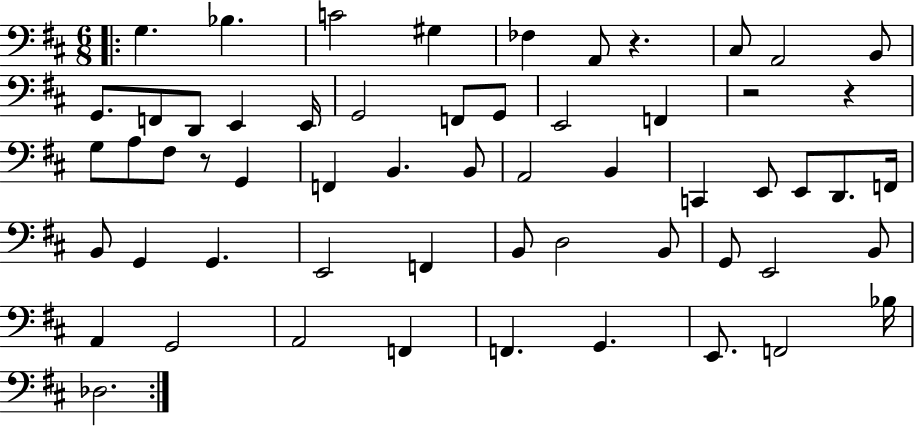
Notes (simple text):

G3/q. Bb3/q. C4/h G#3/q Fb3/q A2/e R/q. C#3/e A2/h B2/e G2/e. F2/e D2/e E2/q E2/s G2/h F2/e G2/e E2/h F2/q R/h R/q G3/e A3/e F#3/e R/e G2/q F2/q B2/q. B2/e A2/h B2/q C2/q E2/e E2/e D2/e. F2/s B2/e G2/q G2/q. E2/h F2/q B2/e D3/h B2/e G2/e E2/h B2/e A2/q G2/h A2/h F2/q F2/q. G2/q. E2/e. F2/h Bb3/s Db3/h.